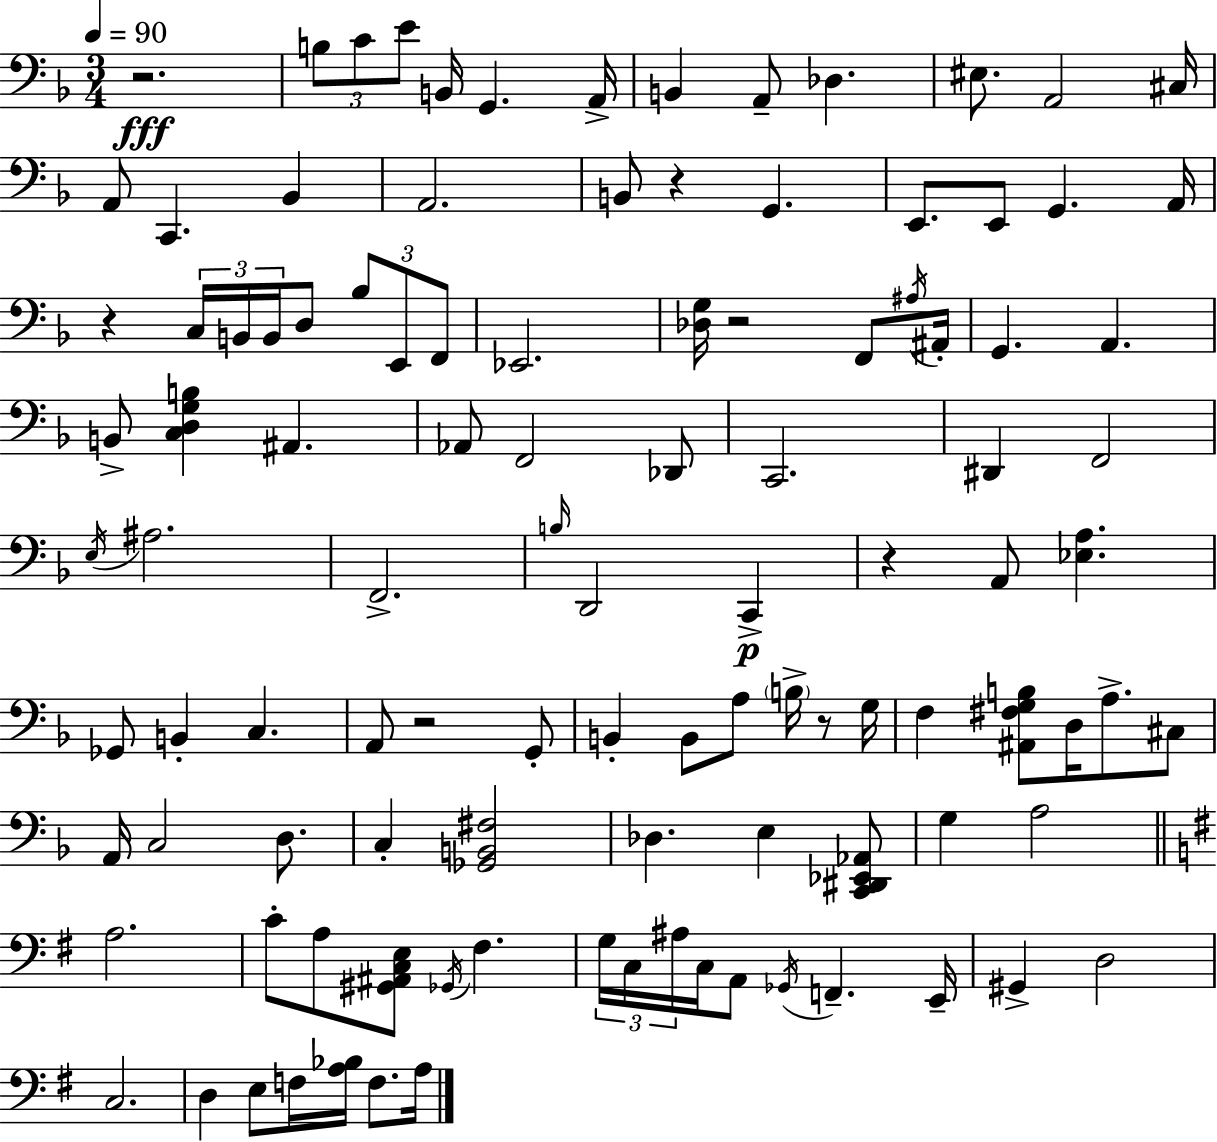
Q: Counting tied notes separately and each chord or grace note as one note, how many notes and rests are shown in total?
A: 108